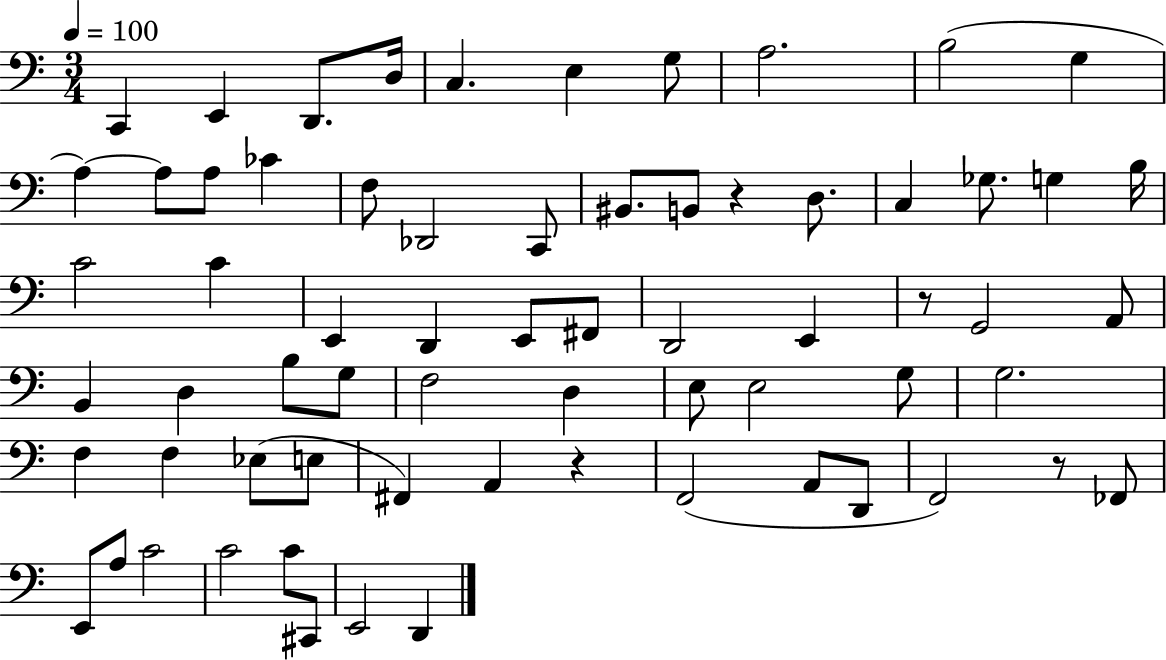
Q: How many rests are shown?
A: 4